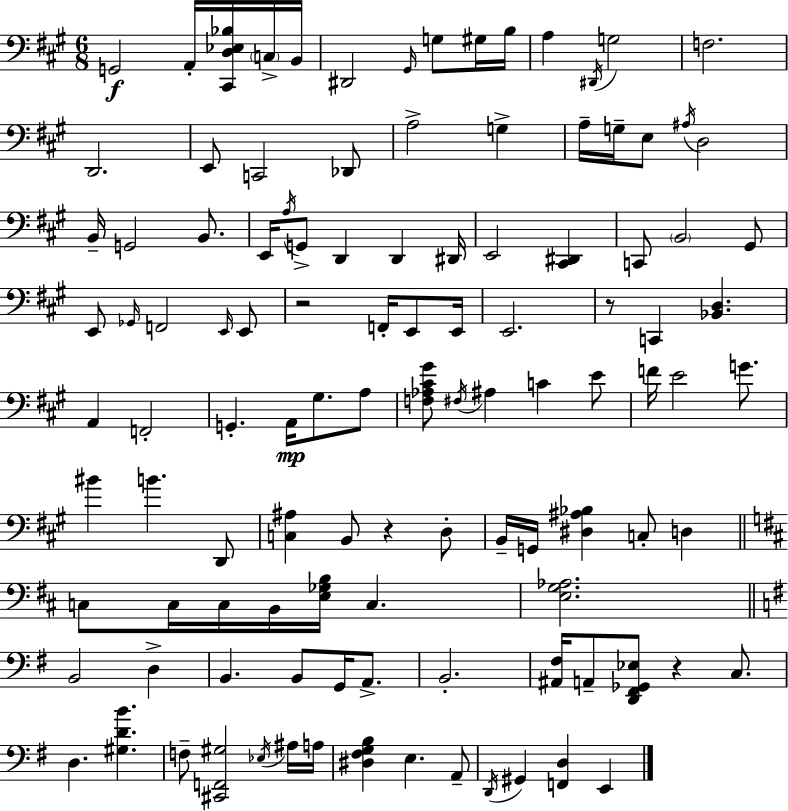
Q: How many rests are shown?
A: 4